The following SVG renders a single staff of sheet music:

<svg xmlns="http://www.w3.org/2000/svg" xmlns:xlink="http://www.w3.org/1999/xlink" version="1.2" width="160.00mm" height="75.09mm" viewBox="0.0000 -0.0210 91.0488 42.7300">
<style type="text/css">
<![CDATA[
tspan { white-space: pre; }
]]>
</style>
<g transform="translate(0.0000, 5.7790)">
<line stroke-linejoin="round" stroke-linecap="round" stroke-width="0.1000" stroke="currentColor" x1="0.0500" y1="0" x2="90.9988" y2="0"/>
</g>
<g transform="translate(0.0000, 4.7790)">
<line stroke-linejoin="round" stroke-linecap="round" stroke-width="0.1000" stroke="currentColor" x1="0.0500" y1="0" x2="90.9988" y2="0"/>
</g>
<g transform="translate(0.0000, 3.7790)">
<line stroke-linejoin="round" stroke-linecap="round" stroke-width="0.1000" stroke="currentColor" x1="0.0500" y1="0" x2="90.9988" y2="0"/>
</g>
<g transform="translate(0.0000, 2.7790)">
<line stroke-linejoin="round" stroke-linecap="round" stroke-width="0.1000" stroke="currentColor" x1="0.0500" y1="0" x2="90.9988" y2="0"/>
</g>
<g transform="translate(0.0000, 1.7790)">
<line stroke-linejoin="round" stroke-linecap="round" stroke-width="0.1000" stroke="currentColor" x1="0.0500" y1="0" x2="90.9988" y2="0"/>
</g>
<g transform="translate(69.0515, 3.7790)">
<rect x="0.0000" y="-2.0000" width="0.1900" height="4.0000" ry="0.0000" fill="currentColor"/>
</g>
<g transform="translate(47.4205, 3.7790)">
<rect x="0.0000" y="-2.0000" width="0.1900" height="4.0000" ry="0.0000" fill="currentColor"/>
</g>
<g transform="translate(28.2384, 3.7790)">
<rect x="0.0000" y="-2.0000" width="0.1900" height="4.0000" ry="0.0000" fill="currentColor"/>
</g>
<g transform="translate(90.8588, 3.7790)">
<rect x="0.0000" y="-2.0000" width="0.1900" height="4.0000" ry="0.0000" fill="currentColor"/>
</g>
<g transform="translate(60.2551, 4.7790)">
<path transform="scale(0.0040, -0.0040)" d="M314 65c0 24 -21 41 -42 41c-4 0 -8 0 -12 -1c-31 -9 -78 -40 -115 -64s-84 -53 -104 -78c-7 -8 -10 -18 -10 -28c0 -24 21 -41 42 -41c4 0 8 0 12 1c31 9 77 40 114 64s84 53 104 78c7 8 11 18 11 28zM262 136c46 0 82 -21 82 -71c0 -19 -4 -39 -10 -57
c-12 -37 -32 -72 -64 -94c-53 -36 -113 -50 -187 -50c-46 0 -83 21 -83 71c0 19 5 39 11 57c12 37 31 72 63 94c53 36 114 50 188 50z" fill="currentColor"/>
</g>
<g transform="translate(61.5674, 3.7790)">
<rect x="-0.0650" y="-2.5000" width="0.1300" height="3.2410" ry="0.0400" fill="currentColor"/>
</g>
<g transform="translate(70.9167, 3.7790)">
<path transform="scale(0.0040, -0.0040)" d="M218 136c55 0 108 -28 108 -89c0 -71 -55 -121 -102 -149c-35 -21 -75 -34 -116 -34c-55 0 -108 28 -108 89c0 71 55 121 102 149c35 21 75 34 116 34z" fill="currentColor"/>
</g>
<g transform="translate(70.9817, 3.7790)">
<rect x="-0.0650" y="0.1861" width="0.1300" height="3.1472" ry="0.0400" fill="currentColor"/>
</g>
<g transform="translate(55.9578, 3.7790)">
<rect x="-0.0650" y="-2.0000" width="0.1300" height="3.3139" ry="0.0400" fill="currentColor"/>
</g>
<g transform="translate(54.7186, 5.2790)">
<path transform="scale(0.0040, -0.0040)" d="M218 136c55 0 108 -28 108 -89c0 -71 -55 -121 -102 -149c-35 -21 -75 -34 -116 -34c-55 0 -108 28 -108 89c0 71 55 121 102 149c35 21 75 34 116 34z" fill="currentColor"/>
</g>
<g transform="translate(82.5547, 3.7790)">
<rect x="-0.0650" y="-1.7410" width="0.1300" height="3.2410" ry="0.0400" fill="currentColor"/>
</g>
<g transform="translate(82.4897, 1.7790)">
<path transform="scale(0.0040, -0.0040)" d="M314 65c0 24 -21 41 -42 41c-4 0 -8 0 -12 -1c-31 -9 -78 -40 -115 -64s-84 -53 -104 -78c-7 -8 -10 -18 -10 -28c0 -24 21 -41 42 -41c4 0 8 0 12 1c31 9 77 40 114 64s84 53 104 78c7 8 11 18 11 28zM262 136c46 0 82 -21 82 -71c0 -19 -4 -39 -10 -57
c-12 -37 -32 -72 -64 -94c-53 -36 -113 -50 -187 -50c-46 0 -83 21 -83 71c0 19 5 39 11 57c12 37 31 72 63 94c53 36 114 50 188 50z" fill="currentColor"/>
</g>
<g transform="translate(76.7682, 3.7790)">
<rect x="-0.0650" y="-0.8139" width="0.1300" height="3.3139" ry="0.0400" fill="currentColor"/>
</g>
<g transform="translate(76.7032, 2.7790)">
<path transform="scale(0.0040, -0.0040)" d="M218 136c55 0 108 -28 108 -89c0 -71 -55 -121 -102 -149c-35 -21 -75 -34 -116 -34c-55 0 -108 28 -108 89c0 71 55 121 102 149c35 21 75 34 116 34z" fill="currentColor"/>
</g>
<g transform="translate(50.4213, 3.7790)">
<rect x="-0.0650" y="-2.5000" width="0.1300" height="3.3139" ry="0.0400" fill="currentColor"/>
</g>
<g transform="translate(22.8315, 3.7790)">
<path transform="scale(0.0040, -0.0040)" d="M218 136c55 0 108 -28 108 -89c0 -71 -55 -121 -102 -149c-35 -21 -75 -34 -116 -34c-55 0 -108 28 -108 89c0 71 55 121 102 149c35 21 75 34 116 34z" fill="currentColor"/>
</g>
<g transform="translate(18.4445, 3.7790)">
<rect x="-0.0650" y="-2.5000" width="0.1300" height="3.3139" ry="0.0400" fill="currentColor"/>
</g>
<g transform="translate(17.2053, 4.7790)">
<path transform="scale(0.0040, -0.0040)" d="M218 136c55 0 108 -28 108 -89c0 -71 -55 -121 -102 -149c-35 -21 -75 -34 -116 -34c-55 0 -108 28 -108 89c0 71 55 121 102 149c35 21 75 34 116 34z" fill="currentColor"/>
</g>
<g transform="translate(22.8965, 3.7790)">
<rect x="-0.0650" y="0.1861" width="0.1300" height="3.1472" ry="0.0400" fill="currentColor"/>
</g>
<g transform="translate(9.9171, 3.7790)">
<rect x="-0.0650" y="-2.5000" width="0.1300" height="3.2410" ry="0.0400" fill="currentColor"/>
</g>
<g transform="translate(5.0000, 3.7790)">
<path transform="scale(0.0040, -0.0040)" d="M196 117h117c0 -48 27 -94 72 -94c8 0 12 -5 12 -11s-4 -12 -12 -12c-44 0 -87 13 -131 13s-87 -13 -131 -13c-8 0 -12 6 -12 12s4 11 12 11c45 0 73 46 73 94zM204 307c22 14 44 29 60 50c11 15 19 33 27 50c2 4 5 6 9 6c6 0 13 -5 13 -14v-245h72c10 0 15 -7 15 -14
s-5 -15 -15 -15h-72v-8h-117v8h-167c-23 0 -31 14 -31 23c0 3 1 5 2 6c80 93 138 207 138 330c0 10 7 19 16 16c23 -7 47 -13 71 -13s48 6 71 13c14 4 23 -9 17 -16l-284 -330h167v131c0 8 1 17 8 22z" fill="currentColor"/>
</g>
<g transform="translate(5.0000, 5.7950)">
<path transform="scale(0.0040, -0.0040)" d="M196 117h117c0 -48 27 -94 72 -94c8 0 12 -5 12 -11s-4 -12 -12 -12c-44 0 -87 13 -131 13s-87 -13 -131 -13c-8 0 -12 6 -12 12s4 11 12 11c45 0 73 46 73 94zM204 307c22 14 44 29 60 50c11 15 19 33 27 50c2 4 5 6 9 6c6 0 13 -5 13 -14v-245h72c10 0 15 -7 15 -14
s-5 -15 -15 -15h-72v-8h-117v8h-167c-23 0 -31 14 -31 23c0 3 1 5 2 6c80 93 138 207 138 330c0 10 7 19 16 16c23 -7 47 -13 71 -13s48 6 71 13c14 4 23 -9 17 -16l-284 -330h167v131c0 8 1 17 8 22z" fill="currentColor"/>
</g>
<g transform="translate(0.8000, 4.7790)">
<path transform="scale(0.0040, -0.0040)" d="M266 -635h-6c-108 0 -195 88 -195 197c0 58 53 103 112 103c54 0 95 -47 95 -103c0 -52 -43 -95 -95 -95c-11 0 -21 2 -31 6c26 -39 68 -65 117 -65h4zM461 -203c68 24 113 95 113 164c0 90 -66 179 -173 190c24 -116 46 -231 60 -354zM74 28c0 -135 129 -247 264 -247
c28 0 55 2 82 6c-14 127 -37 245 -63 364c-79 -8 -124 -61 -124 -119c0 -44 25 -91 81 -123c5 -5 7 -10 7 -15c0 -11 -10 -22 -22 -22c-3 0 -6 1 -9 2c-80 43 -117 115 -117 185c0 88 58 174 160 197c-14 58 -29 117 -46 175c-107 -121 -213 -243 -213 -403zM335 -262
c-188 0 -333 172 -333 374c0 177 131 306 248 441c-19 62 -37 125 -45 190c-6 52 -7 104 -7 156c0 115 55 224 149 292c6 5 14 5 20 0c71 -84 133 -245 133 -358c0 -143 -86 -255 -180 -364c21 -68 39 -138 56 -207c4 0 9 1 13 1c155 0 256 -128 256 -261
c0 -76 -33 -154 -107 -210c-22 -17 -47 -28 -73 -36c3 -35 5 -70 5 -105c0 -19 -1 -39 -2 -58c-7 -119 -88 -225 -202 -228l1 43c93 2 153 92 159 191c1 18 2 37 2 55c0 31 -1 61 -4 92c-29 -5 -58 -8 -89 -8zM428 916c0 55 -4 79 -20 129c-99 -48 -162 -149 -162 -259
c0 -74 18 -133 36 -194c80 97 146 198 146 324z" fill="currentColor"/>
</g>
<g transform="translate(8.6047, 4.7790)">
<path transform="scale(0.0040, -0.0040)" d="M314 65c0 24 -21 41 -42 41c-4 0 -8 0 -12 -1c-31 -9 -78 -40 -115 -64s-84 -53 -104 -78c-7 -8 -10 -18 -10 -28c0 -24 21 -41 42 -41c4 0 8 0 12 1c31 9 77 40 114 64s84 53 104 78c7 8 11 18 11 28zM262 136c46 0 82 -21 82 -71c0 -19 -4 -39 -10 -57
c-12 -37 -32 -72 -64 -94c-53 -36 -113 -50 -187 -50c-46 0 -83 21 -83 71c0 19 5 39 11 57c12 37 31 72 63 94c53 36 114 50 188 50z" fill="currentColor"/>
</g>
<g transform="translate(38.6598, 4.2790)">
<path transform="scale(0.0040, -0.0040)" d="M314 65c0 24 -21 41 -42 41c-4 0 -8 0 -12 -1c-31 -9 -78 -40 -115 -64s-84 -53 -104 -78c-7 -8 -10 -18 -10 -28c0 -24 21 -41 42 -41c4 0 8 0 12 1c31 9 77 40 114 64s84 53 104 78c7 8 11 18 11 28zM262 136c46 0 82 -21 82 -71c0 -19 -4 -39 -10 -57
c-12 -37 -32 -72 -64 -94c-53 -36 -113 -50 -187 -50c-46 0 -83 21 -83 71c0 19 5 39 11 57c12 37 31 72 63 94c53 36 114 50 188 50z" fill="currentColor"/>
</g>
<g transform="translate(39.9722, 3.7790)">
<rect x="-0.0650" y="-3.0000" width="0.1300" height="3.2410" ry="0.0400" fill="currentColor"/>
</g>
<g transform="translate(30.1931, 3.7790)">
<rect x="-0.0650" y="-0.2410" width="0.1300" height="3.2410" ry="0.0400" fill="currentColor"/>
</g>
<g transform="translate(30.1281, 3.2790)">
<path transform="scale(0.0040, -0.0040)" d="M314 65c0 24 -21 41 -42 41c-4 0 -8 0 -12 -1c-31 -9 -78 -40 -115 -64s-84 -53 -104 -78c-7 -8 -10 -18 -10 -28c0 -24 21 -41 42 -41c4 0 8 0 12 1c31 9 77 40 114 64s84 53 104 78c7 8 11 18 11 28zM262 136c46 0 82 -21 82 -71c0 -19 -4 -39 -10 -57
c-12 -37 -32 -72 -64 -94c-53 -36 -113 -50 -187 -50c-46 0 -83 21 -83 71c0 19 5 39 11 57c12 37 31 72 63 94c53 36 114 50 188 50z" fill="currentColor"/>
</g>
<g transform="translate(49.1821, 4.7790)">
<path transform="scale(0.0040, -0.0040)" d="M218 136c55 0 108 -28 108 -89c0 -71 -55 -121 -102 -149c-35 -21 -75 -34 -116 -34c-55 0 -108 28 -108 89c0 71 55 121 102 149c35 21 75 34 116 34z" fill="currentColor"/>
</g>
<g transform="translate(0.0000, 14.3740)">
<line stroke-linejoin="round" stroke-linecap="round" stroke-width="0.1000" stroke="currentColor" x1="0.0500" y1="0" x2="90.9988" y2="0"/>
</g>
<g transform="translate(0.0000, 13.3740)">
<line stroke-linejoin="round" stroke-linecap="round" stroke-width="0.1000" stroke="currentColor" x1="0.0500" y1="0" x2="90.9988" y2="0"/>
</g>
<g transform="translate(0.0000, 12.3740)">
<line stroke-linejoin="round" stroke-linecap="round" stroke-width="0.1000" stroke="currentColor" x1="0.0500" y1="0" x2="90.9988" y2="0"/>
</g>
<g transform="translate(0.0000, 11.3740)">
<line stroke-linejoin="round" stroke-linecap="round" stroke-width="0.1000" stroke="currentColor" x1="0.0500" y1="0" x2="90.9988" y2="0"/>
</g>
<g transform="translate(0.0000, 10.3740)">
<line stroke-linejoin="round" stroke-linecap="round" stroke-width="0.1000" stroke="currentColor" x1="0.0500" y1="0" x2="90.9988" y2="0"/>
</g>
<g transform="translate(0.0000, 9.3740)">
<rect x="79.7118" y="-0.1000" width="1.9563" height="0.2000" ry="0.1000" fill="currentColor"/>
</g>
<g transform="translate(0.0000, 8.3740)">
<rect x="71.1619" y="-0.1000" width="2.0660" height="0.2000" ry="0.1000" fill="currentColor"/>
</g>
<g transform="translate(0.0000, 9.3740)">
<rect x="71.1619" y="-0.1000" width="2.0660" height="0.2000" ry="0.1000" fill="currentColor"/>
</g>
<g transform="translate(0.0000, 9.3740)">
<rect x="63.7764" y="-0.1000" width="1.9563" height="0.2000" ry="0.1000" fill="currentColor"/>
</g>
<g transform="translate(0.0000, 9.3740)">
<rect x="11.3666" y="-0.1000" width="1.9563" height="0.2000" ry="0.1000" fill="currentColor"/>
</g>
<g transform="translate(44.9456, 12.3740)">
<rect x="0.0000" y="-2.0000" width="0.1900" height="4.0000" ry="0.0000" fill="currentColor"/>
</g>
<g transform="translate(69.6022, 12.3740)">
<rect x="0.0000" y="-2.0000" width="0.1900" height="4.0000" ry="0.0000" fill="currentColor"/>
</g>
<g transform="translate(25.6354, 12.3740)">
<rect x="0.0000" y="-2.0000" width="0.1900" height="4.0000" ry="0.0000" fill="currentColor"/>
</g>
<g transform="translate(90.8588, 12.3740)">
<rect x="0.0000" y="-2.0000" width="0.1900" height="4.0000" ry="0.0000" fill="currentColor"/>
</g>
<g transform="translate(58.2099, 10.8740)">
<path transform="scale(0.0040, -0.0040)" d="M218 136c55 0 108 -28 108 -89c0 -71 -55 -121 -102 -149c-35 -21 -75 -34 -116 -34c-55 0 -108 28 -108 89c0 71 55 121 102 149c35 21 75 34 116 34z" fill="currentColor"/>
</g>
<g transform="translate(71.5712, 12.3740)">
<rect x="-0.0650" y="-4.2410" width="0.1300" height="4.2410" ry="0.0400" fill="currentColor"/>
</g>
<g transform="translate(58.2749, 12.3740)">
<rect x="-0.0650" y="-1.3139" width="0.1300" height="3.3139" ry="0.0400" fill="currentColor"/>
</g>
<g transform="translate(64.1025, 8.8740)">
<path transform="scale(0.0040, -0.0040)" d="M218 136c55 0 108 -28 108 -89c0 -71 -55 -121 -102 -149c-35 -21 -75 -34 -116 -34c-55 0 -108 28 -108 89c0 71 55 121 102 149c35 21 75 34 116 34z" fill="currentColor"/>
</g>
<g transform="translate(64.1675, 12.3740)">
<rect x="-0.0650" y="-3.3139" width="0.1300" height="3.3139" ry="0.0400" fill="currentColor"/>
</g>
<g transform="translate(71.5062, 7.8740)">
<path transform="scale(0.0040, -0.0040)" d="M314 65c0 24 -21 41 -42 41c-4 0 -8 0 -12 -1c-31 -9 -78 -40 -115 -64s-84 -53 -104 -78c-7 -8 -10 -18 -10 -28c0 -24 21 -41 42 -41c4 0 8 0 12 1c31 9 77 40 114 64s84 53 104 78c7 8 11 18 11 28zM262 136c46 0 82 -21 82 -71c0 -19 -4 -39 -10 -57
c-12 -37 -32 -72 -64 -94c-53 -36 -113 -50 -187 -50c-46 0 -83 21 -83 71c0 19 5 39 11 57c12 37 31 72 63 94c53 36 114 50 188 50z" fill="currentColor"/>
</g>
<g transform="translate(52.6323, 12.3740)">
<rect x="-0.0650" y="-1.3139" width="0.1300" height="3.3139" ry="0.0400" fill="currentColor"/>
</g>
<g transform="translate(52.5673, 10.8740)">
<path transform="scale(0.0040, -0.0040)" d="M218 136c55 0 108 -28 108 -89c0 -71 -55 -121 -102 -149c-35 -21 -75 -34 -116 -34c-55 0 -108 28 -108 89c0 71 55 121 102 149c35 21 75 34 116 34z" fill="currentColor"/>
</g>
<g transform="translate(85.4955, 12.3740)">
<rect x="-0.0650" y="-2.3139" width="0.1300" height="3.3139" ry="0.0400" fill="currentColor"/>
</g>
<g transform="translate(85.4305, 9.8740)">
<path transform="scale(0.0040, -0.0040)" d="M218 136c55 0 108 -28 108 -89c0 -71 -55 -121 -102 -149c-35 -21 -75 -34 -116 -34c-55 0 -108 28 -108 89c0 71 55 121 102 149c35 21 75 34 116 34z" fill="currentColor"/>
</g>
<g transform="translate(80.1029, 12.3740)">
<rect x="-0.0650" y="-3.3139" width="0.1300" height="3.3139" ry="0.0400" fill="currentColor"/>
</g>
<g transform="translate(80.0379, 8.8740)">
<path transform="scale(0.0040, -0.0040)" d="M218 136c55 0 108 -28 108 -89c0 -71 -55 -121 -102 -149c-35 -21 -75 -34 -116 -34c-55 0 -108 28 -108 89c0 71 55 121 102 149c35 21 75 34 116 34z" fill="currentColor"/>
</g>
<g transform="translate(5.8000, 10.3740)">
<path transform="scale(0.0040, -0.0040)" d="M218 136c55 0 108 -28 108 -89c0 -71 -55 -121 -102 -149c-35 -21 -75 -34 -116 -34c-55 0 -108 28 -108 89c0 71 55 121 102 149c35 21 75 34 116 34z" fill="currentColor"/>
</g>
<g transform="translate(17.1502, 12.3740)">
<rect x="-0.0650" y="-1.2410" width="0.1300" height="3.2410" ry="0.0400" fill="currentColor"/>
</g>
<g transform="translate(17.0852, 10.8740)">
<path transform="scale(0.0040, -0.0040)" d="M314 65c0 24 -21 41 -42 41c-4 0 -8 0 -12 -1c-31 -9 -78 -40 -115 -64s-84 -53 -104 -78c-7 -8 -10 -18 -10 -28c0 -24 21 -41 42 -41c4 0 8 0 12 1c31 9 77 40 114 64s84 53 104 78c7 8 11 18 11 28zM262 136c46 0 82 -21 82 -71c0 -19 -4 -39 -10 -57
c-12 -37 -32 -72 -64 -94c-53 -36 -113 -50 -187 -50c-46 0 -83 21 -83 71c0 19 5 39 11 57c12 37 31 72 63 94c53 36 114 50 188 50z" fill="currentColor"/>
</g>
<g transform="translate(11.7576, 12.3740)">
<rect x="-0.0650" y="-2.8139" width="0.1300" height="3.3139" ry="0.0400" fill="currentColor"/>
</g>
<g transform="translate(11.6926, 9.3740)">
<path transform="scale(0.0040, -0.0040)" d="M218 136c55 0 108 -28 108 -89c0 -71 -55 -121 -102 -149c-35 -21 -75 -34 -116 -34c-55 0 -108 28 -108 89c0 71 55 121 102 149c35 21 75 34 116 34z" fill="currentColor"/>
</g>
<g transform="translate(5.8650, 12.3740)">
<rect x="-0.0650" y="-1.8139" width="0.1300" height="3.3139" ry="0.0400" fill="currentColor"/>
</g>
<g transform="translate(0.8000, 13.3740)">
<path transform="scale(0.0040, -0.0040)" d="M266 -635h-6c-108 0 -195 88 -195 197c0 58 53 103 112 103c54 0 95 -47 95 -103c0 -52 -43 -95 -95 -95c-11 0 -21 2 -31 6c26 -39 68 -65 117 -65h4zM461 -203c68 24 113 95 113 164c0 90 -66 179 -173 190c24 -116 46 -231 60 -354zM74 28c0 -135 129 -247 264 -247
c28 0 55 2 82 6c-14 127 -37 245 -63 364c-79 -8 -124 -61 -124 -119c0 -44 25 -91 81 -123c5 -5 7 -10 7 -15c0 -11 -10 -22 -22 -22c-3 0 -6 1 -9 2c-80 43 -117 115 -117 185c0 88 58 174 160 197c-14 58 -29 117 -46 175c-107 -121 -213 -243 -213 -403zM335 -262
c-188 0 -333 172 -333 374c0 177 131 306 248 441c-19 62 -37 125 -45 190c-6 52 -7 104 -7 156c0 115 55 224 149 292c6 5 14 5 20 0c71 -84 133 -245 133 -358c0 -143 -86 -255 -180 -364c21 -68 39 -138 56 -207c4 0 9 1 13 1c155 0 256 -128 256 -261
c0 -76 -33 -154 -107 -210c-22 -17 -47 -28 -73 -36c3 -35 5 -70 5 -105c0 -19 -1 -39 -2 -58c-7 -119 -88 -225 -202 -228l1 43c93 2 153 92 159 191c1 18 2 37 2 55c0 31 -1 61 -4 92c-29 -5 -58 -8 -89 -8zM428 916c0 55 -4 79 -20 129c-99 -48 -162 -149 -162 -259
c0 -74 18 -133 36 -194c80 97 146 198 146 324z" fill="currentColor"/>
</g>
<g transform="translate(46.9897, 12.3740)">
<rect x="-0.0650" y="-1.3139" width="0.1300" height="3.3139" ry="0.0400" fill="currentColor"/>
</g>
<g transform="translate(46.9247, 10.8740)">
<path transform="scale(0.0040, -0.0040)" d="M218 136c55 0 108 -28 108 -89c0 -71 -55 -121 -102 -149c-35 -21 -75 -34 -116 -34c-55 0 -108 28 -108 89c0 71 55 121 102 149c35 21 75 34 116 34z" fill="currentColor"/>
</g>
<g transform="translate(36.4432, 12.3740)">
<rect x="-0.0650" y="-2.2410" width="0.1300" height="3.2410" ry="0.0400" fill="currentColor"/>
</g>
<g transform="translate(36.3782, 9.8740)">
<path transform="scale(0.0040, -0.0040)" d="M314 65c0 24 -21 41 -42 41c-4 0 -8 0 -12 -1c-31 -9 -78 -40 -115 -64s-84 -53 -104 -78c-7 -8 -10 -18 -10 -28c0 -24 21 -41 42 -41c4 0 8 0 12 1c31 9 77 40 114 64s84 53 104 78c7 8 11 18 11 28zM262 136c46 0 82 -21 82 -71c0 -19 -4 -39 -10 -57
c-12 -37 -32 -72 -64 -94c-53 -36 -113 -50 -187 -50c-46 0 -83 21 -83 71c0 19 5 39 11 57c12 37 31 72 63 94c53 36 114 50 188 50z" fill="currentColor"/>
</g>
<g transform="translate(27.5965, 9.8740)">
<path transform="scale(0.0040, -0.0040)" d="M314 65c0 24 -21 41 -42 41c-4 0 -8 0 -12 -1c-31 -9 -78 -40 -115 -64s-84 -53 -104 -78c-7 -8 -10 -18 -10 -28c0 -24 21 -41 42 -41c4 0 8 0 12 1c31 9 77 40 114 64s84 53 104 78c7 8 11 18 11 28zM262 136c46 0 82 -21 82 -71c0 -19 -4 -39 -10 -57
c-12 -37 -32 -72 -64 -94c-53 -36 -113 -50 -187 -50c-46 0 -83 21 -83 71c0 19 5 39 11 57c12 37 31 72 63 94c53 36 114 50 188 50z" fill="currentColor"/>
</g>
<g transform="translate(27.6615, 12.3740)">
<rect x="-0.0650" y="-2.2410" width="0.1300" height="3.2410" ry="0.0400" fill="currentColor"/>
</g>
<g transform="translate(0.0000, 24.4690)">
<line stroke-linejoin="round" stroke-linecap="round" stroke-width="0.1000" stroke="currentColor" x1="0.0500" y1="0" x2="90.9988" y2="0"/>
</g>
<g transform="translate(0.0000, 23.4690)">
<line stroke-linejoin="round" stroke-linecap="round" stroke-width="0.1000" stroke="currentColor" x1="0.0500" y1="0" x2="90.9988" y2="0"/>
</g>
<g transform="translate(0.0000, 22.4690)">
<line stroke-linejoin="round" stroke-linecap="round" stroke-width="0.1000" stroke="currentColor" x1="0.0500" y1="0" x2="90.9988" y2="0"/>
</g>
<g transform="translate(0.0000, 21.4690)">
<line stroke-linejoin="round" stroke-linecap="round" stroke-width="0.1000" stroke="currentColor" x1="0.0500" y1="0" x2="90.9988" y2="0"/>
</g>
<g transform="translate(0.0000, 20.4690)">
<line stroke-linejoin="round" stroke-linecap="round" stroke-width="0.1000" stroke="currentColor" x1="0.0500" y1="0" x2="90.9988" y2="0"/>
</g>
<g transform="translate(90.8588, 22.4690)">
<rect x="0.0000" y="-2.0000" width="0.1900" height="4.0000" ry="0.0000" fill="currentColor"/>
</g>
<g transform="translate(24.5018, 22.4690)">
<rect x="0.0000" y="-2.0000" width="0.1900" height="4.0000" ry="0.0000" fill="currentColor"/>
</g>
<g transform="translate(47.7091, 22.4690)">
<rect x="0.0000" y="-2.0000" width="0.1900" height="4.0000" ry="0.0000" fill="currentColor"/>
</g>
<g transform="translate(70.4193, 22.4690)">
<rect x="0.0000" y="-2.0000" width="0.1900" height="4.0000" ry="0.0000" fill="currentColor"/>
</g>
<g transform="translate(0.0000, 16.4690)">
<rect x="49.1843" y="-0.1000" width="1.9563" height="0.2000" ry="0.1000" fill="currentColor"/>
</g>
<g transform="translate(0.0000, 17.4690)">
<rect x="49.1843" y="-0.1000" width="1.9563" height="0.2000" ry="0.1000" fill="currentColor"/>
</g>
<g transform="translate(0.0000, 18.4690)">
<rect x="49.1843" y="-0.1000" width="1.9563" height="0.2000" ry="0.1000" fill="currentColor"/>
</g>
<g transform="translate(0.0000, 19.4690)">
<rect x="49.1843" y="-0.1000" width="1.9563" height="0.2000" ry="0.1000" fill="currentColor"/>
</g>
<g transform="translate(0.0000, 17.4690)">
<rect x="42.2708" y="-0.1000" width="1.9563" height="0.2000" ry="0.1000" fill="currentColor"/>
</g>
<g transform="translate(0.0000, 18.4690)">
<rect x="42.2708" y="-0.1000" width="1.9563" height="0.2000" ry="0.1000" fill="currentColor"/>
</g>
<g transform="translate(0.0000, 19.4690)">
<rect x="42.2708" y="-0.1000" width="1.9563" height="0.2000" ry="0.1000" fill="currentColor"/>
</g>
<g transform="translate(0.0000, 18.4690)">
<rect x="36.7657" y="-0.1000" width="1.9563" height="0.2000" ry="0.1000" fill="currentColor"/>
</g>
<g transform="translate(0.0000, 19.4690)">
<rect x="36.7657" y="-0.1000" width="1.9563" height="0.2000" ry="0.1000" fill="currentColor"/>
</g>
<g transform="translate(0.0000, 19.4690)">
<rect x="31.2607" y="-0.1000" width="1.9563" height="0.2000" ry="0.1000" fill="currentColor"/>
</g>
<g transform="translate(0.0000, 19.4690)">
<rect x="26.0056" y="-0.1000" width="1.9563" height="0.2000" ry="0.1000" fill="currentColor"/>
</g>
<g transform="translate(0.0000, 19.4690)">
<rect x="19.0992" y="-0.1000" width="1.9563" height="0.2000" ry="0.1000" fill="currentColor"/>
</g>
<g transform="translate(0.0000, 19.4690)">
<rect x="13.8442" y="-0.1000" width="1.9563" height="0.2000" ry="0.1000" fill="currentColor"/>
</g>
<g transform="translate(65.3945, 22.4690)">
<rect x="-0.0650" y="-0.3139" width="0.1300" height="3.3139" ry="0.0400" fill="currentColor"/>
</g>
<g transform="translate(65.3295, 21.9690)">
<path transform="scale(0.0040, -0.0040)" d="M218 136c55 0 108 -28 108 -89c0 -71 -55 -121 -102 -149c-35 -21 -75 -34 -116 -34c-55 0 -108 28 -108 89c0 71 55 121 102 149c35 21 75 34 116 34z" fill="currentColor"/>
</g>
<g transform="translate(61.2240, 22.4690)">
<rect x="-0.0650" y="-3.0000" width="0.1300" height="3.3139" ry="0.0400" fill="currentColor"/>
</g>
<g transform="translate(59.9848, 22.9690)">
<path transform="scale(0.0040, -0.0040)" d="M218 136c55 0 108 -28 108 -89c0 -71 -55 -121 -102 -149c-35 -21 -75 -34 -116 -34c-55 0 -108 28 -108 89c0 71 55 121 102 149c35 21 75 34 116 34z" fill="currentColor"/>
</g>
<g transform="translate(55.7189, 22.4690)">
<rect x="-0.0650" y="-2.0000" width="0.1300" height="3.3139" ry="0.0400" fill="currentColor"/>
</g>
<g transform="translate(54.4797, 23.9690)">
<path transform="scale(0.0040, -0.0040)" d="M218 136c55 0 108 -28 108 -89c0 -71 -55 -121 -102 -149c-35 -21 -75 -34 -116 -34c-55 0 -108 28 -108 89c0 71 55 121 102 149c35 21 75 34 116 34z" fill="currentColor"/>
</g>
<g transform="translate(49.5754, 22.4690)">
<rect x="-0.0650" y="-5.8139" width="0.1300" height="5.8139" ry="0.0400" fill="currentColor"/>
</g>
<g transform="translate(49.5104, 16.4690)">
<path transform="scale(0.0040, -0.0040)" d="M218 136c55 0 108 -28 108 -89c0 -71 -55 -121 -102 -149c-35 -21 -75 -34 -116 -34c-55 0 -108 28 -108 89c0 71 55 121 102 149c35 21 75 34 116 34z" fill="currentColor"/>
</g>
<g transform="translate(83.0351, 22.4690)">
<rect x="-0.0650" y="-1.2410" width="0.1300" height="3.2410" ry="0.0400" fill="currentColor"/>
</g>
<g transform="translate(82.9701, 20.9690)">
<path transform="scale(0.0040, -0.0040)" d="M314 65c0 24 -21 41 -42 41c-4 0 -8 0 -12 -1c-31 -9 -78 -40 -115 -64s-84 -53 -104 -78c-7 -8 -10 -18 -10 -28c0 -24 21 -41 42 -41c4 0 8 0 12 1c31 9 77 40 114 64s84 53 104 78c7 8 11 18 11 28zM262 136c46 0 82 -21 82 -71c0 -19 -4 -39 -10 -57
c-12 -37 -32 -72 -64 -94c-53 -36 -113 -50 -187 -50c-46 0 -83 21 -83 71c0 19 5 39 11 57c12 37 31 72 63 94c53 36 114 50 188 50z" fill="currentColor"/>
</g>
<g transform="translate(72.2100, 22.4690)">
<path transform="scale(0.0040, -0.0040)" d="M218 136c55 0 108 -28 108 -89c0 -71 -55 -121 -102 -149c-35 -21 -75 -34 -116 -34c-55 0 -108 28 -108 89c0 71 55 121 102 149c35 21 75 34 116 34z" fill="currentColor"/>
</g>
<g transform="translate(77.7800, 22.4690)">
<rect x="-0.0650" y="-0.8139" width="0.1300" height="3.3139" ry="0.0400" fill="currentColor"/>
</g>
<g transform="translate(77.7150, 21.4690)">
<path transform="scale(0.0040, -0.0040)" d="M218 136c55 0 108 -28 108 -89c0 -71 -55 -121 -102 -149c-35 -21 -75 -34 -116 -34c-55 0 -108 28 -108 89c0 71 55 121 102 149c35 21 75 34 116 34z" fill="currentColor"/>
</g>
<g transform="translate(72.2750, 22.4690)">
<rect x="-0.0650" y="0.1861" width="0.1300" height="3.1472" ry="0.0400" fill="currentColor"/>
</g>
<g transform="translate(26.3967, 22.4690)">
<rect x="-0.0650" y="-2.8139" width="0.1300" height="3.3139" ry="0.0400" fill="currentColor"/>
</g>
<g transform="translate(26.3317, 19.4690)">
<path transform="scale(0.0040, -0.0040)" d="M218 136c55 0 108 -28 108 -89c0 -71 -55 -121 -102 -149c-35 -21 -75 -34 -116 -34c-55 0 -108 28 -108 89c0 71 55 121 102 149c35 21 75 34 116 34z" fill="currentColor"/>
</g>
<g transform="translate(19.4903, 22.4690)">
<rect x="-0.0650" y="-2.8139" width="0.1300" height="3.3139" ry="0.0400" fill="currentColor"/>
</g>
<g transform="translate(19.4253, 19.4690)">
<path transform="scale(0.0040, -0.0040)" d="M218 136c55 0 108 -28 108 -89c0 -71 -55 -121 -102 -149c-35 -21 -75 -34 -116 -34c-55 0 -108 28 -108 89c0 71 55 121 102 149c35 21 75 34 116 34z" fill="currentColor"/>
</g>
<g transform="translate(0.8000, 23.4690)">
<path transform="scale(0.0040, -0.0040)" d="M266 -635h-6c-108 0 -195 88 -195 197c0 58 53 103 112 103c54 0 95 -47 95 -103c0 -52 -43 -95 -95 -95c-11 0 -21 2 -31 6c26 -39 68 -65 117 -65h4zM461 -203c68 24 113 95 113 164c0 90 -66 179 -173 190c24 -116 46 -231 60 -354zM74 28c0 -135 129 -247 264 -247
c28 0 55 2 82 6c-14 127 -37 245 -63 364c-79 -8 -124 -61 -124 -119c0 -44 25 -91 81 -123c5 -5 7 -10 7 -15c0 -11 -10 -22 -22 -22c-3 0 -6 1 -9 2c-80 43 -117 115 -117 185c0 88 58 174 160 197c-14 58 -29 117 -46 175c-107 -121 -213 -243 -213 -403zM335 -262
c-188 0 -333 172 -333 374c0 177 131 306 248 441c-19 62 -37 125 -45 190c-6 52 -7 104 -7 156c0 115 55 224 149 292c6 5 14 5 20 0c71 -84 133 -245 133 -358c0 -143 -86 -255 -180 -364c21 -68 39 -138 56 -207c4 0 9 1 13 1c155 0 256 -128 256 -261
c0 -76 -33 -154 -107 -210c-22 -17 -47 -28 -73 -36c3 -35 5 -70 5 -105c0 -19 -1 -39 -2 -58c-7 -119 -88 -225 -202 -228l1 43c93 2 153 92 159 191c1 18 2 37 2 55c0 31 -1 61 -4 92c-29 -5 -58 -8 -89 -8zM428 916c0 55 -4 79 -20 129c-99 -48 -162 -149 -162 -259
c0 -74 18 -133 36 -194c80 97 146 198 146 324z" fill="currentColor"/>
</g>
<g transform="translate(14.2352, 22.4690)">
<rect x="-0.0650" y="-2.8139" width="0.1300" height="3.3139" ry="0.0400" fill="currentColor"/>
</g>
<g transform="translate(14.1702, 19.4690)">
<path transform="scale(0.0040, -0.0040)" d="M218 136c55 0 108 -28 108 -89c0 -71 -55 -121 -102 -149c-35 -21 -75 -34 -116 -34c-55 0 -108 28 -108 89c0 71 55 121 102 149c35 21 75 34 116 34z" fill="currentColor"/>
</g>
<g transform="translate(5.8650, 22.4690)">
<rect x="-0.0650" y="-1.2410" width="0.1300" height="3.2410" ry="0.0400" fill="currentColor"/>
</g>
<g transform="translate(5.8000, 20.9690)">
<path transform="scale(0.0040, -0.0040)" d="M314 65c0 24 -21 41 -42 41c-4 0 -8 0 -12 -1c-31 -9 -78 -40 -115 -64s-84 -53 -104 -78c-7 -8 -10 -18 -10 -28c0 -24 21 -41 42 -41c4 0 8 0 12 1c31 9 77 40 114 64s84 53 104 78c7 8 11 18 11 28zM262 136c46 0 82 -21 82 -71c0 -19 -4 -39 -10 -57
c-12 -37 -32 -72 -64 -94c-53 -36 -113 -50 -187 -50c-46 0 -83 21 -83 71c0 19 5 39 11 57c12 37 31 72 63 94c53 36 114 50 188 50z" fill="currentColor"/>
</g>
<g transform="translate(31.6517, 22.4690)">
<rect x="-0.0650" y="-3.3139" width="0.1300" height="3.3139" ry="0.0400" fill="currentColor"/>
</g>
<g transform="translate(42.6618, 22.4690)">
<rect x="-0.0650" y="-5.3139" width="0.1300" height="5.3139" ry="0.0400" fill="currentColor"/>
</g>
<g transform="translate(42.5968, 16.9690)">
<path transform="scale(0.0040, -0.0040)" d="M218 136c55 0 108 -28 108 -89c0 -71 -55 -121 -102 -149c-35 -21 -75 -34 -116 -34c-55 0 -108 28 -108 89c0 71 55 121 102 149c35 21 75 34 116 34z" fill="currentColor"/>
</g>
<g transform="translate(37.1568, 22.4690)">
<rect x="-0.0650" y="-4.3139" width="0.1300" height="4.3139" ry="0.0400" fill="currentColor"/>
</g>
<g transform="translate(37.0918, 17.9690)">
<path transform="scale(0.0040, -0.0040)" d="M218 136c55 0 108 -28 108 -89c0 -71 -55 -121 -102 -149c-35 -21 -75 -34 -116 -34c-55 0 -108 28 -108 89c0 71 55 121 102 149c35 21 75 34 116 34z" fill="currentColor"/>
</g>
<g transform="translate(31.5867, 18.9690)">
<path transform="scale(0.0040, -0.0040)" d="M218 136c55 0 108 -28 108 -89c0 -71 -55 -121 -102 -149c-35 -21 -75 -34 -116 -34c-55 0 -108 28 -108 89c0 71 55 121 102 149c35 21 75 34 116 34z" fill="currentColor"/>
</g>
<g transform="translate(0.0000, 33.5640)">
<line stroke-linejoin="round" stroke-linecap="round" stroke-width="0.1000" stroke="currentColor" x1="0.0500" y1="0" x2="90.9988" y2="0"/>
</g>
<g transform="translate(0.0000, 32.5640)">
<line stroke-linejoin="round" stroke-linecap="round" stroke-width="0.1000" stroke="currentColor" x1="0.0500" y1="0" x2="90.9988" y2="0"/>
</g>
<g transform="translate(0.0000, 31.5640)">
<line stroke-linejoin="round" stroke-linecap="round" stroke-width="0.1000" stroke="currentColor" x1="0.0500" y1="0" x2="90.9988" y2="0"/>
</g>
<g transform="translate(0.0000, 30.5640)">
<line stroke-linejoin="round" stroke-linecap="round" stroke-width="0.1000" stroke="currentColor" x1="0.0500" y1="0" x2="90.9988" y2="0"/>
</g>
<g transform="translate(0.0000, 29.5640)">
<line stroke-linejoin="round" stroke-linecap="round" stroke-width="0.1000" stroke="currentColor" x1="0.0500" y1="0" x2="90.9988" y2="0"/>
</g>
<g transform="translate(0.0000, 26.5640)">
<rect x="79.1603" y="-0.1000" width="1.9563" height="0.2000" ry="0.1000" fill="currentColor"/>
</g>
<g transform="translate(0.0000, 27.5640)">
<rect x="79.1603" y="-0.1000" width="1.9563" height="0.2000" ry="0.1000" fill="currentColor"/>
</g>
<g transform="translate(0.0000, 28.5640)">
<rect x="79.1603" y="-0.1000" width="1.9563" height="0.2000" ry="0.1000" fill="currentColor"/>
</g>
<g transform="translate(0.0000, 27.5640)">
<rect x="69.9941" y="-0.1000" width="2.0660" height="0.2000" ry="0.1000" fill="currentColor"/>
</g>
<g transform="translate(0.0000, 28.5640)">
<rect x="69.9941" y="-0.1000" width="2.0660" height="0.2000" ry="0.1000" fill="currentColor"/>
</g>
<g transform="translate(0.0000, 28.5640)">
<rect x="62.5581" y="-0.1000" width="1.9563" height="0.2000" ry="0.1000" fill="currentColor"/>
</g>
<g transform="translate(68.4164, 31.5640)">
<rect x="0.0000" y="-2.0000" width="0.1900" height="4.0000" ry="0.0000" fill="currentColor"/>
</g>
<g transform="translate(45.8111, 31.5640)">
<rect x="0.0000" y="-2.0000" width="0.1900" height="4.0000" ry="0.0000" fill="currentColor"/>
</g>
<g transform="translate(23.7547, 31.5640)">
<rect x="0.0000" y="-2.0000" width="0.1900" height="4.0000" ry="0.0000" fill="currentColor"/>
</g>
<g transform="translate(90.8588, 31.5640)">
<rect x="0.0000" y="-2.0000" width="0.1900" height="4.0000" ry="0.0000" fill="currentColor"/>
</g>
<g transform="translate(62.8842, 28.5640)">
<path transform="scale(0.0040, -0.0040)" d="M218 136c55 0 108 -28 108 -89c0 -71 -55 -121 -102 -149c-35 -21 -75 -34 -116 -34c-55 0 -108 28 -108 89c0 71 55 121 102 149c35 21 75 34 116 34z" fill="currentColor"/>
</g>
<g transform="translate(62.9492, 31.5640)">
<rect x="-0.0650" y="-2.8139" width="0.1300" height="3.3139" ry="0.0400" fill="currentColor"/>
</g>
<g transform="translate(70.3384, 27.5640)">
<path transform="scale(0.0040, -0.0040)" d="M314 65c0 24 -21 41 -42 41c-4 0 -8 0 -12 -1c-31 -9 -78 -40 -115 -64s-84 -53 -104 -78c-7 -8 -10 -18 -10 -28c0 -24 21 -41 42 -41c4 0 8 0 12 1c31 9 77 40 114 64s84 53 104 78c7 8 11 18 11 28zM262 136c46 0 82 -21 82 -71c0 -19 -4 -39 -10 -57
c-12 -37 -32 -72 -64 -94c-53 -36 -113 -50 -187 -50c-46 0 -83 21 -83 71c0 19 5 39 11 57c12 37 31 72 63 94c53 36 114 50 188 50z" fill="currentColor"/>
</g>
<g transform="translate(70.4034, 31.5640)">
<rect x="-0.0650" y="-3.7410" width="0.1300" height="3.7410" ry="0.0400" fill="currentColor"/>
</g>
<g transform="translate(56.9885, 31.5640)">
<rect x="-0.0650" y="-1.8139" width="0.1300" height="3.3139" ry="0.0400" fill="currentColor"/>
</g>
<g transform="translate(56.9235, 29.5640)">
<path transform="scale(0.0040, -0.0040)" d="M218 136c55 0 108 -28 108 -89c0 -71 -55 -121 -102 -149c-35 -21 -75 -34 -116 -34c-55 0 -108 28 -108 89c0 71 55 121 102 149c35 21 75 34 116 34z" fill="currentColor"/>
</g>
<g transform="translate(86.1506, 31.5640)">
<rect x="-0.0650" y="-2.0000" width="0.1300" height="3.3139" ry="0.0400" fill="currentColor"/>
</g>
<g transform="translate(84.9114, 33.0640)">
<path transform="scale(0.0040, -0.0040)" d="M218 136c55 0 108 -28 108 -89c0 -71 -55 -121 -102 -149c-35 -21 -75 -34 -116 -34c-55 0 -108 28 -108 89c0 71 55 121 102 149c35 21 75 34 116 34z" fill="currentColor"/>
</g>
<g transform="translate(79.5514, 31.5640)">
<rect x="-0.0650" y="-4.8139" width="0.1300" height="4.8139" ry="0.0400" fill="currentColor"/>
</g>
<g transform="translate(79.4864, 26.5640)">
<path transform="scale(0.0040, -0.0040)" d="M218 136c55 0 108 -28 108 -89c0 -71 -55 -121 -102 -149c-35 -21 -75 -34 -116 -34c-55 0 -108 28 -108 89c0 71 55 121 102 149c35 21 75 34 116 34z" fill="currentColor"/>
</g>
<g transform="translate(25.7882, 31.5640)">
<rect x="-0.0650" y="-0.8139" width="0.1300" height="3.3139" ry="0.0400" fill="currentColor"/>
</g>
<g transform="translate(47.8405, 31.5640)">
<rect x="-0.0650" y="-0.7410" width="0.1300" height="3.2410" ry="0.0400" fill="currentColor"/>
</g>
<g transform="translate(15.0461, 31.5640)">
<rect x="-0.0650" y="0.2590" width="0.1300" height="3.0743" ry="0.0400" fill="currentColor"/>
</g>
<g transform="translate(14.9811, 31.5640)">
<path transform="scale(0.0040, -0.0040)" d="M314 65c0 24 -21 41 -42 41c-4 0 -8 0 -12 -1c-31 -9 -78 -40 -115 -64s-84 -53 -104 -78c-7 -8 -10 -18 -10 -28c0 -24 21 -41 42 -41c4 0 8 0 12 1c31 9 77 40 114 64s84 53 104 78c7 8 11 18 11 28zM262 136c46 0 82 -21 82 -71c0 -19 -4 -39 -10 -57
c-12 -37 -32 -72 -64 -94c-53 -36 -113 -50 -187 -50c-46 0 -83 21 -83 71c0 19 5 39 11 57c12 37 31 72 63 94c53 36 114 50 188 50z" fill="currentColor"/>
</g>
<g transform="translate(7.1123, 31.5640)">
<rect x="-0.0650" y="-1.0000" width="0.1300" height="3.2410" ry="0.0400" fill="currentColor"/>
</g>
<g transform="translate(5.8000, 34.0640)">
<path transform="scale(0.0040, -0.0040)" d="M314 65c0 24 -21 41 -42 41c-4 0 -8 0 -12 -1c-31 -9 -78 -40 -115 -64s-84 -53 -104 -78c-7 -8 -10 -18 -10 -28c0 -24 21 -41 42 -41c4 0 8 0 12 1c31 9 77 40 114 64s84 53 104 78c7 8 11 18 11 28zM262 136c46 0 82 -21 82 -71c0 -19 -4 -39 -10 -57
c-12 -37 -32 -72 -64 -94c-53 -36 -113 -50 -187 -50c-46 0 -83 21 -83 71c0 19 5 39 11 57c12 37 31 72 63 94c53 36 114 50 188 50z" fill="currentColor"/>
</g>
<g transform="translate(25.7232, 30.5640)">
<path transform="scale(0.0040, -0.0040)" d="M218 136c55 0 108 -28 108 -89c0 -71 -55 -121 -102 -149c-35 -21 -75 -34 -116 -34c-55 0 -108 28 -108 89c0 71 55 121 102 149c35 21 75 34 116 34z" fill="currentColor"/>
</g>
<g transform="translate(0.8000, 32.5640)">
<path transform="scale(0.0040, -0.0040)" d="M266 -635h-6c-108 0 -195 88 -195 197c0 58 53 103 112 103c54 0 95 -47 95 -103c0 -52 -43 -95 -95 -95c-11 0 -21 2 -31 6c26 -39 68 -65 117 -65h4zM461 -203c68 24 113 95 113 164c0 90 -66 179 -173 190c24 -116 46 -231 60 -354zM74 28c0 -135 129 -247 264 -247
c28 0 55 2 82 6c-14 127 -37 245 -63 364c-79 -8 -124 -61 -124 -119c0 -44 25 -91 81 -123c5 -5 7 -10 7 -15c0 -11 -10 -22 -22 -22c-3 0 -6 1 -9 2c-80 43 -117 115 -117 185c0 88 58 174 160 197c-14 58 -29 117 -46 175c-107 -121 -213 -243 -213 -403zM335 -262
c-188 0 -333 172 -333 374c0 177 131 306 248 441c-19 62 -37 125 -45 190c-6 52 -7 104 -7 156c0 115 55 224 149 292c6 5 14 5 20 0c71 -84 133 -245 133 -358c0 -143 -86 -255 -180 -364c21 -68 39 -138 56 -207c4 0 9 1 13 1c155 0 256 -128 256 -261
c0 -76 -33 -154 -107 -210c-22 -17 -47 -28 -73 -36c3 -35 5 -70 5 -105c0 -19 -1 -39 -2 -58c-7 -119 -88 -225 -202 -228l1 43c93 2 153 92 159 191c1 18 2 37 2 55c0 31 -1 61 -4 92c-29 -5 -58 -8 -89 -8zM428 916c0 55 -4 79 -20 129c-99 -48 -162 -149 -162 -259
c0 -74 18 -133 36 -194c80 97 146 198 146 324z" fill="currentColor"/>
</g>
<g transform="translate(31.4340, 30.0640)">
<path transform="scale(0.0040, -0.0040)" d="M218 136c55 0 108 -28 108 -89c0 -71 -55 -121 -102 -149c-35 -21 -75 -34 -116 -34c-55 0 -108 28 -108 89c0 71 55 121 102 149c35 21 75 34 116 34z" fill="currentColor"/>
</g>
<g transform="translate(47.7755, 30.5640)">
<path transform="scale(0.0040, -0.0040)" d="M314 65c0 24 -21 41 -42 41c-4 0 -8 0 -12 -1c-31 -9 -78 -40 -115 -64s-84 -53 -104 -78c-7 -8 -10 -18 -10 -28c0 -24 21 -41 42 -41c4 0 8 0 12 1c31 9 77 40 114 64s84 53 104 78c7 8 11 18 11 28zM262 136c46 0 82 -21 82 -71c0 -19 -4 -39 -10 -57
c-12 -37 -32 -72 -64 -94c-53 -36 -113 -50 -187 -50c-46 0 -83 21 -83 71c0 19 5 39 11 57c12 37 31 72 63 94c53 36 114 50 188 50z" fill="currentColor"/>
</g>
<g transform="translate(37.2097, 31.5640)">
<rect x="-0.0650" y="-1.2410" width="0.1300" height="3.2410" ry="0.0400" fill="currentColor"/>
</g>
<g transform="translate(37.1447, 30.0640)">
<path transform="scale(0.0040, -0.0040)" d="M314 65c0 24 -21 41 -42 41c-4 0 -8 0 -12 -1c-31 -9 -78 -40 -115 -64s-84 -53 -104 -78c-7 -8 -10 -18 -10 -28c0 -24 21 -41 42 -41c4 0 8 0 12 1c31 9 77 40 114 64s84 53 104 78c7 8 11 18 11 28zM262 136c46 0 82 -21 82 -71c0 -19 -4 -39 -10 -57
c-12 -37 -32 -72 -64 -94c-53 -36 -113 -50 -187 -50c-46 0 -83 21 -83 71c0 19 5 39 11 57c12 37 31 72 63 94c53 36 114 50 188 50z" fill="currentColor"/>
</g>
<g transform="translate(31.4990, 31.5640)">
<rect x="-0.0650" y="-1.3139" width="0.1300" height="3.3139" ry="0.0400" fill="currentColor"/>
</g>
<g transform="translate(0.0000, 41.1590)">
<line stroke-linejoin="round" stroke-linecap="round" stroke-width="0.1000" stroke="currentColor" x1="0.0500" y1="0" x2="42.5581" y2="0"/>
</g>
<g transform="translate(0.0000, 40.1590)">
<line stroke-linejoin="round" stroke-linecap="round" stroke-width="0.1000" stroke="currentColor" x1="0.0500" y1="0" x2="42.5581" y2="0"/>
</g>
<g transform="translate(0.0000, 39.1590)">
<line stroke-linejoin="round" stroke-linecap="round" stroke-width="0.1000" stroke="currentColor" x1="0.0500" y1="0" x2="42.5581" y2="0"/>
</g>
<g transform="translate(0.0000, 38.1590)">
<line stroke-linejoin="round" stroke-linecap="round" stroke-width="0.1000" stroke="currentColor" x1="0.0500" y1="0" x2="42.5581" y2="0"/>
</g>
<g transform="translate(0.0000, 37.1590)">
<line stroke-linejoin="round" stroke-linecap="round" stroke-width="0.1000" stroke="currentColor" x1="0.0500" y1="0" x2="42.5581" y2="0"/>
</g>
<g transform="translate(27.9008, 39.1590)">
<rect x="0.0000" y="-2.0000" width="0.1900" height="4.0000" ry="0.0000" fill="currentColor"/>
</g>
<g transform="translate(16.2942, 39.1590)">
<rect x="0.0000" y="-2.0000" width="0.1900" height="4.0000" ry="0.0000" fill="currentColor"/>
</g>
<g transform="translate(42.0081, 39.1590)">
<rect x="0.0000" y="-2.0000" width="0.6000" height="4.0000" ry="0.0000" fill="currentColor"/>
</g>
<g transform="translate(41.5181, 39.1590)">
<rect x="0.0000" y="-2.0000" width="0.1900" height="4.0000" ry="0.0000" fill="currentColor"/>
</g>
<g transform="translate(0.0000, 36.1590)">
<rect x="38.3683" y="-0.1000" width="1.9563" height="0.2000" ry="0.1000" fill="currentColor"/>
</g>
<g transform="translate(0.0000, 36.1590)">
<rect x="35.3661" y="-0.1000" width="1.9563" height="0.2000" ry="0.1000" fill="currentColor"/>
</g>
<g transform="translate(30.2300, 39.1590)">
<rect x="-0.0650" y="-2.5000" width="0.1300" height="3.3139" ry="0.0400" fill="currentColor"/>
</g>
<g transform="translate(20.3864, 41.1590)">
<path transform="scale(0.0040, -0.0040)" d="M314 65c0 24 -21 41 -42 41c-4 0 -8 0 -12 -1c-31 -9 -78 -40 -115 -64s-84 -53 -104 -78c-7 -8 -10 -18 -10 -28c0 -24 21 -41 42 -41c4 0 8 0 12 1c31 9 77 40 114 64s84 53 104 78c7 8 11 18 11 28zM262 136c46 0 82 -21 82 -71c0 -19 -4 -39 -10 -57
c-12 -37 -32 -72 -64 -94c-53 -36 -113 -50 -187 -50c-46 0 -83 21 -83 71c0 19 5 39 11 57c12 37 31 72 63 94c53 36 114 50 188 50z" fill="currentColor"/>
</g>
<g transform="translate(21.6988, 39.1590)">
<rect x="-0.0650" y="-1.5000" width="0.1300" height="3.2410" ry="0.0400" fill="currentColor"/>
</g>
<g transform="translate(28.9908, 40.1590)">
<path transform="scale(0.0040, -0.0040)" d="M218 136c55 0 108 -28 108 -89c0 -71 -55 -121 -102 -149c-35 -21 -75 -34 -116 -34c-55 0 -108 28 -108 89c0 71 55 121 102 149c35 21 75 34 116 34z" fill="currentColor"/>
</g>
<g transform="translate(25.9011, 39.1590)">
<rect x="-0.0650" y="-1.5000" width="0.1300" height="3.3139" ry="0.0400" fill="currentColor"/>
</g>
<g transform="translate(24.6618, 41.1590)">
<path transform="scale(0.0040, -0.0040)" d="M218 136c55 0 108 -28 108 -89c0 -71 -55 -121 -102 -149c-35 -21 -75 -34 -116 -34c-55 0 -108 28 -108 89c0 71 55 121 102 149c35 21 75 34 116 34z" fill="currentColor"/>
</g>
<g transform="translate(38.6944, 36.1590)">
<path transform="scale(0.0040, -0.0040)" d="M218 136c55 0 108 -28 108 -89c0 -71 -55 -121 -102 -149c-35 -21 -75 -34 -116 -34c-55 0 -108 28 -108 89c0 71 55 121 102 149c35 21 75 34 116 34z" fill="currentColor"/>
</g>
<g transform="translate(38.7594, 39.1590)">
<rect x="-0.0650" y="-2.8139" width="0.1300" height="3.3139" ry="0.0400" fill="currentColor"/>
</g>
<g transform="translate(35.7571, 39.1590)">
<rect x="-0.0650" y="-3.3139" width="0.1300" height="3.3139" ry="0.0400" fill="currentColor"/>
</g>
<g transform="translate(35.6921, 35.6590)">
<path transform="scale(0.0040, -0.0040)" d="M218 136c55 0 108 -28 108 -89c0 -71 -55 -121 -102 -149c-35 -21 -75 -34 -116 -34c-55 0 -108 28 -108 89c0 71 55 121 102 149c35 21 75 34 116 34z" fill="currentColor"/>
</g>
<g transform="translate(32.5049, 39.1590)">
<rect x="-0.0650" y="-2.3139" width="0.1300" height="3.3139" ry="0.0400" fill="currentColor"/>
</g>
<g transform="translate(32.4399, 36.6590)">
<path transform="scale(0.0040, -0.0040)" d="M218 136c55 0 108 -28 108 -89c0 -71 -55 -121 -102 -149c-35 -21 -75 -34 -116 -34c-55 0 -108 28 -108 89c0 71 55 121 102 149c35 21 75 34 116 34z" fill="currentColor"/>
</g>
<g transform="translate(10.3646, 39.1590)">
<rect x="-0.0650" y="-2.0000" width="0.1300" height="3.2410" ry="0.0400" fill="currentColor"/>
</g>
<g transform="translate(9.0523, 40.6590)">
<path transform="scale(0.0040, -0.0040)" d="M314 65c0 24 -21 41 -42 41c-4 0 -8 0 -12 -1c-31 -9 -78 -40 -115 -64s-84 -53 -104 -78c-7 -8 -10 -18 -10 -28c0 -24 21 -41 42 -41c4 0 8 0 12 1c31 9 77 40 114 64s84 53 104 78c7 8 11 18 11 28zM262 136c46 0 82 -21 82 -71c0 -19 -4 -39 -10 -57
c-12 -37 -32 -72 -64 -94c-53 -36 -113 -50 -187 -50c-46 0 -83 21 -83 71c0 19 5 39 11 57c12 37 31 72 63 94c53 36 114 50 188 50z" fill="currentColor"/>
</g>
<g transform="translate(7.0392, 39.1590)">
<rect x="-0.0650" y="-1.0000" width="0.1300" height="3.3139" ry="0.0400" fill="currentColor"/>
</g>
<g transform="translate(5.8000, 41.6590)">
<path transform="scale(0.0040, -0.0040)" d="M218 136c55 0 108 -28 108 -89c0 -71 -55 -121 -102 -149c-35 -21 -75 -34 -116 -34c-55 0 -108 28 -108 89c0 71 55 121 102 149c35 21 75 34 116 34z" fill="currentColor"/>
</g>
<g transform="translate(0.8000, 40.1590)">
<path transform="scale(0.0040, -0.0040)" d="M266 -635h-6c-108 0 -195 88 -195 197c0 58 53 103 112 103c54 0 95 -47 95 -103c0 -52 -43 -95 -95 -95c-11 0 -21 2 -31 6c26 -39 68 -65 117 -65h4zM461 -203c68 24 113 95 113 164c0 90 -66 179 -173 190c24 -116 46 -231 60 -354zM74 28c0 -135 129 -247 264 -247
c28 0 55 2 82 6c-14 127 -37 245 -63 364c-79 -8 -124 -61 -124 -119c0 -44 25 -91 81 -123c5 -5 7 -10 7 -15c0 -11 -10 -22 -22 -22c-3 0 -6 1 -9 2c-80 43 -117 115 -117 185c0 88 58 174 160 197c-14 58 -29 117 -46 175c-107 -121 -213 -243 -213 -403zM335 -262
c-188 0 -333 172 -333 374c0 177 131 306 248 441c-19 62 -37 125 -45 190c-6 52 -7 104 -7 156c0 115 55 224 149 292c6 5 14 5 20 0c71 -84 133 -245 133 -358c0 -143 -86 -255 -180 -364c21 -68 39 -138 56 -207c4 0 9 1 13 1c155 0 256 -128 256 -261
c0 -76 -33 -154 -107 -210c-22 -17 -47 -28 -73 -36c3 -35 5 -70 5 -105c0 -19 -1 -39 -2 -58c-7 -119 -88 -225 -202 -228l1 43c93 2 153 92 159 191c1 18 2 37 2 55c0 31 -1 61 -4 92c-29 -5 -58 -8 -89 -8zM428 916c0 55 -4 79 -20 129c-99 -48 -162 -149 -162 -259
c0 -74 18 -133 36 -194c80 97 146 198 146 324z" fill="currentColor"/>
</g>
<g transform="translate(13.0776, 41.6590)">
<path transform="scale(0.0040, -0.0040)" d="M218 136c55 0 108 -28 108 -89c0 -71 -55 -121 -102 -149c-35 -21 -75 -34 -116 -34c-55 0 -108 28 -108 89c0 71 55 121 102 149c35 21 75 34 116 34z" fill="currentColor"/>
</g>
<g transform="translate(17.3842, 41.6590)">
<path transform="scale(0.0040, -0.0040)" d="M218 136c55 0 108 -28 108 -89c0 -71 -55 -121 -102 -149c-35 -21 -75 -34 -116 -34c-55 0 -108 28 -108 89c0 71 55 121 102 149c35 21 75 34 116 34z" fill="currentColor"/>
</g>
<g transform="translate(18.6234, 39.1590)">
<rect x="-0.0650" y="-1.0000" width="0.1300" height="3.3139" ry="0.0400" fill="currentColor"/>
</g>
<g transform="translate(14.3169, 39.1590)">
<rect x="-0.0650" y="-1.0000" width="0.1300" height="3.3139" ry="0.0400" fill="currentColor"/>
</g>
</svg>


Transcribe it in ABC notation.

X:1
T:
M:4/4
L:1/8
K:C
G4 G2 B2 | c4 A4 | G2 F2 G4 | B2 d2 f4 |
f2 a2 e4 | g4 g4 | e2 e2 e2 b2 | d'4 b2 g2 |
e4 a2 a2 | a2 b2 d'2 f'2 | g'2 F2 A2 c2 | B2 d2 e4 |
D4 B4 | d2 e2 e4 | d4 f2 a2 | c'4 e'2 F2 |
D2 F4 D2 | D2 E4 E2 | G2 g2 b2 a2 |]